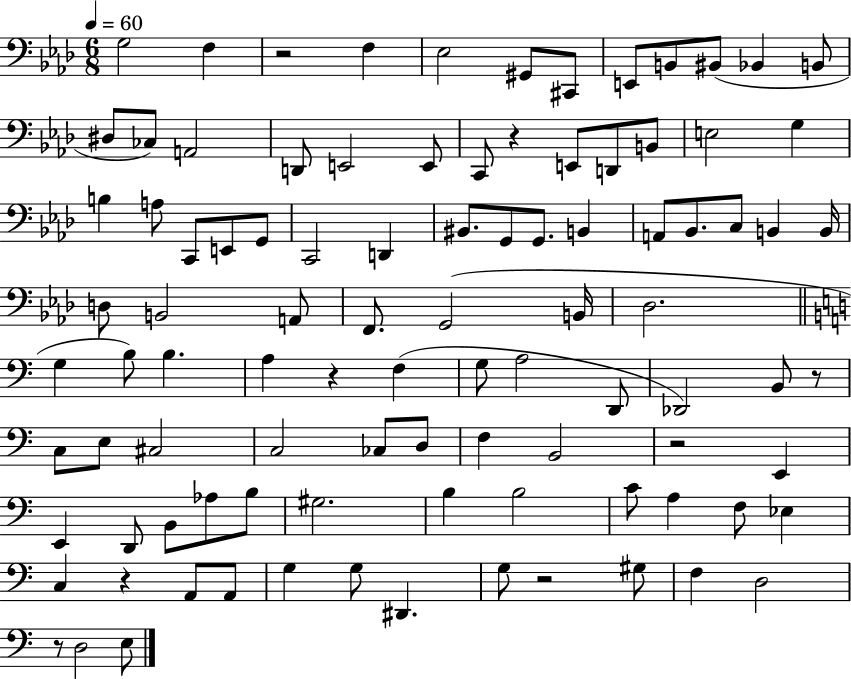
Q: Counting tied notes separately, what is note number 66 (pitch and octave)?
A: E2